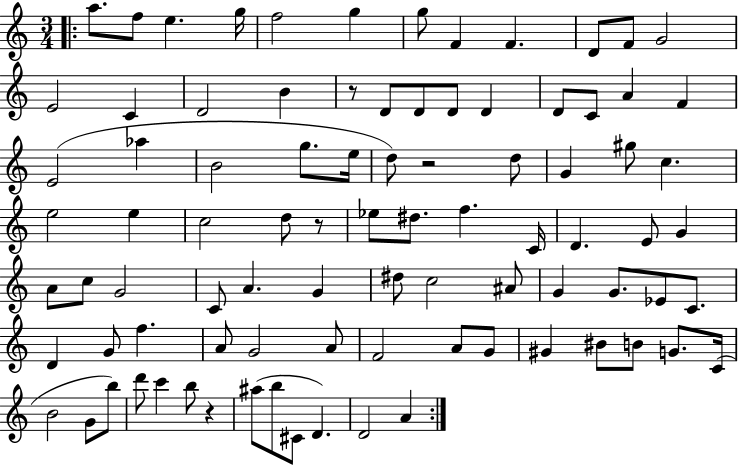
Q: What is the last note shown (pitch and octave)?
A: A4